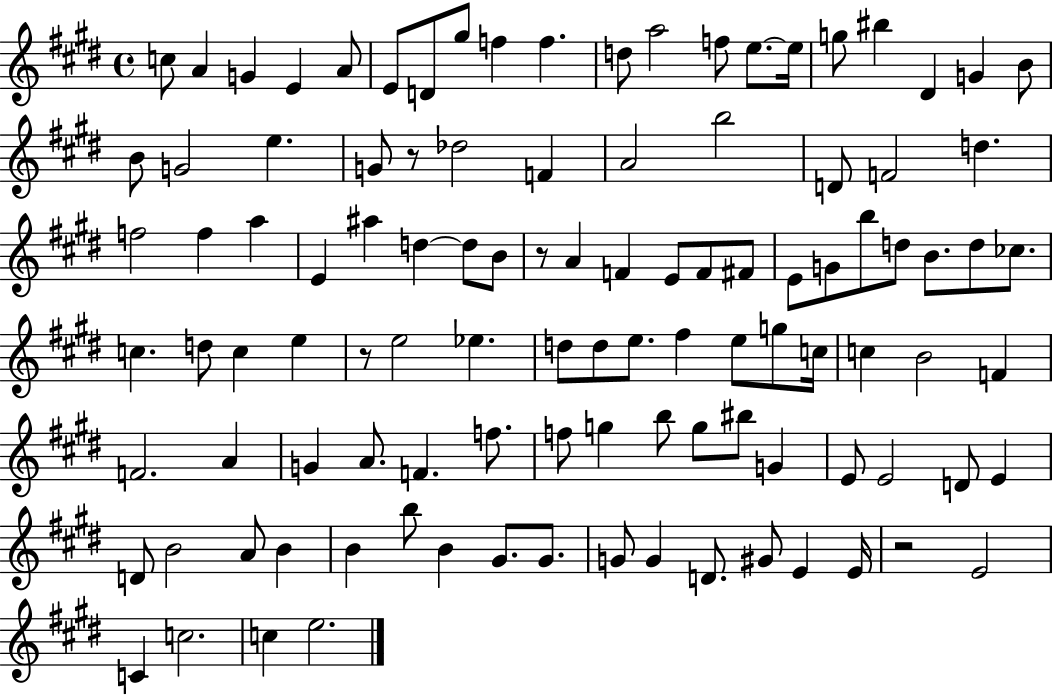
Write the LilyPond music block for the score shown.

{
  \clef treble
  \time 4/4
  \defaultTimeSignature
  \key e \major
  c''8 a'4 g'4 e'4 a'8 | e'8 d'8 gis''8 f''4 f''4. | d''8 a''2 f''8 e''8.~ e''16 | g''8 bis''4 dis'4 g'4 b'8 | \break b'8 g'2 e''4. | g'8 r8 des''2 f'4 | a'2 b''2 | d'8 f'2 d''4. | \break f''2 f''4 a''4 | e'4 ais''4 d''4~ d''8 b'8 | r8 a'4 f'4 e'8 f'8 fis'8 | e'8 g'8 b''8 d''8 b'8. d''8 ces''8. | \break c''4. d''8 c''4 e''4 | r8 e''2 ees''4. | d''8 d''8 e''8. fis''4 e''8 g''8 c''16 | c''4 b'2 f'4 | \break f'2. a'4 | g'4 a'8. f'4. f''8. | f''8 g''4 b''8 g''8 bis''8 g'4 | e'8 e'2 d'8 e'4 | \break d'8 b'2 a'8 b'4 | b'4 b''8 b'4 gis'8. gis'8. | g'8 g'4 d'8. gis'8 e'4 e'16 | r2 e'2 | \break c'4 c''2. | c''4 e''2. | \bar "|."
}